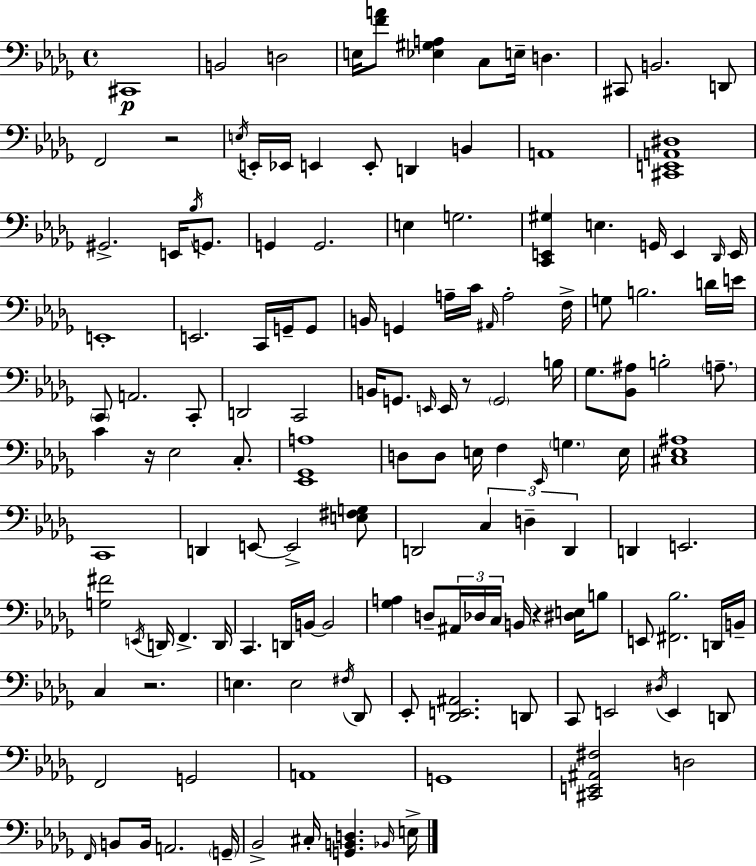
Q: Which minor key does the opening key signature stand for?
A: Bb minor